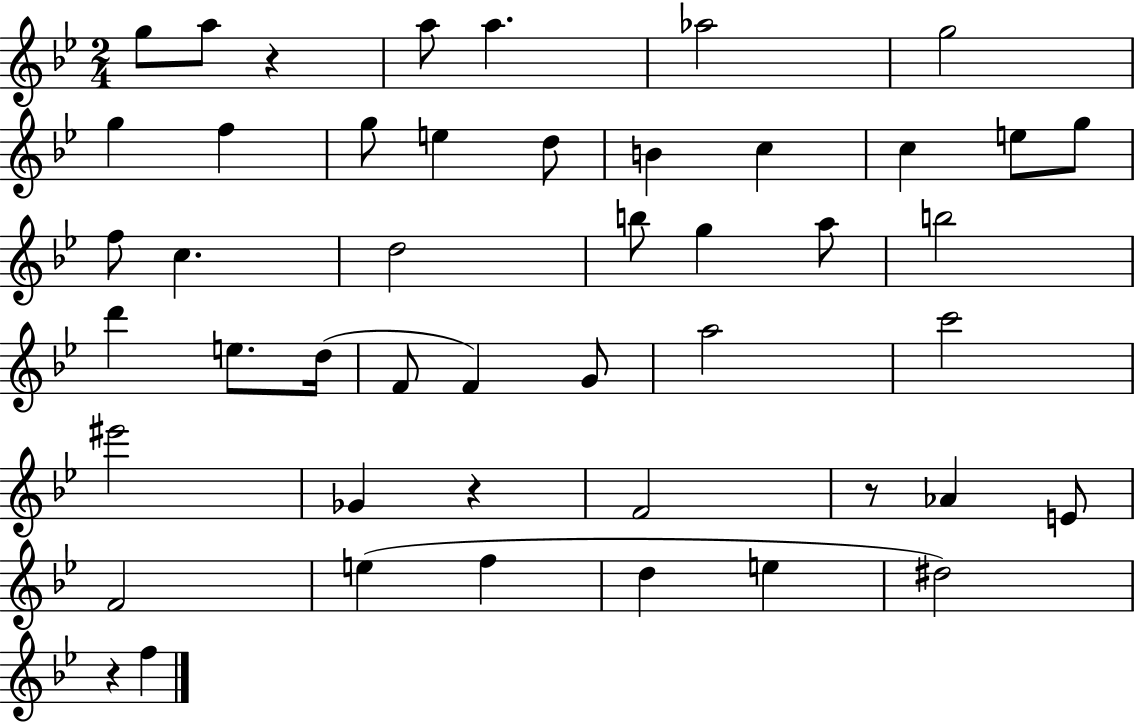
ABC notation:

X:1
T:
M:2/4
L:1/8
K:Bb
g a z2 | a a3 | _a4 | g4 |
g2 f2 | g =e2 d | =B2 c2 | c2 =e g |
f c3 | d4 | =b g2 a | =b4 |
d'2 =e3/2 (d/2 | F F2) G | a4 | c'4 |
^e'4 | _G2 z2 | F4 | z _A2 =E |
F4 | (=e2 f2 | d2 =e2 | ^d4) |
z2 f2 |]